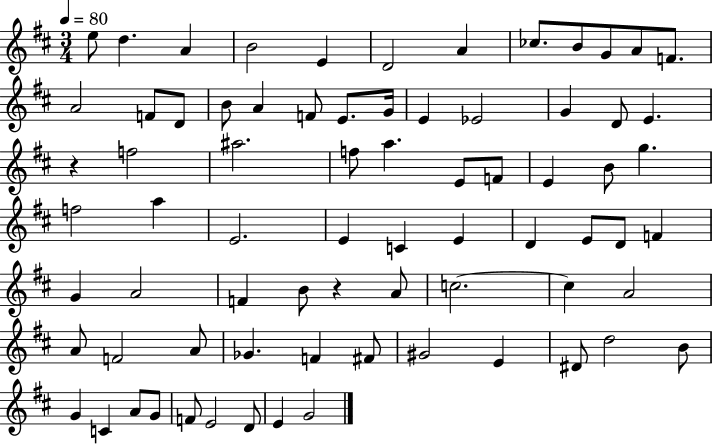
{
  \clef treble
  \numericTimeSignature
  \time 3/4
  \key d \major
  \tempo 4 = 80
  e''8 d''4. a'4 | b'2 e'4 | d'2 a'4 | ces''8. b'8 g'8 a'8 f'8. | \break a'2 f'8 d'8 | b'8 a'4 f'8 e'8. g'16 | e'4 ees'2 | g'4 d'8 e'4. | \break r4 f''2 | ais''2. | f''8 a''4. e'8 f'8 | e'4 b'8 g''4. | \break f''2 a''4 | e'2. | e'4 c'4 e'4 | d'4 e'8 d'8 f'4 | \break g'4 a'2 | f'4 b'8 r4 a'8 | c''2.~ | c''4 a'2 | \break a'8 f'2 a'8 | ges'4. f'4 fis'8 | gis'2 e'4 | dis'8 d''2 b'8 | \break g'4 c'4 a'8 g'8 | f'8 e'2 d'8 | e'4 g'2 | \bar "|."
}